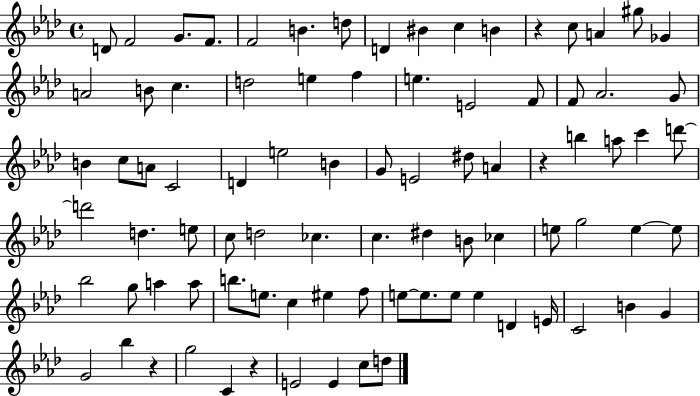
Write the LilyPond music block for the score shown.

{
  \clef treble
  \time 4/4
  \defaultTimeSignature
  \key aes \major
  d'8 f'2 g'8. f'8. | f'2 b'4. d''8 | d'4 bis'4 c''4 b'4 | r4 c''8 a'4 gis''8 ges'4 | \break a'2 b'8 c''4. | d''2 e''4 f''4 | e''4. e'2 f'8 | f'8 aes'2. g'8 | \break b'4 c''8 a'8 c'2 | d'4 e''2 b'4 | g'8 e'2 dis''8 a'4 | r4 b''4 a''8 c'''4 d'''8~ | \break d'''2 d''4. e''8 | c''8 d''2 ces''4. | c''4. dis''4 b'8 ces''4 | e''8 g''2 e''4~ e''8 | \break bes''2 g''8 a''4 a''8 | b''8. e''8. c''4 eis''4 f''8 | e''8~ e''8. e''8 e''4 d'4 e'16 | c'2 b'4 g'4 | \break g'2 bes''4 r4 | g''2 c'4 r4 | e'2 e'4 c''8 d''8 | \bar "|."
}